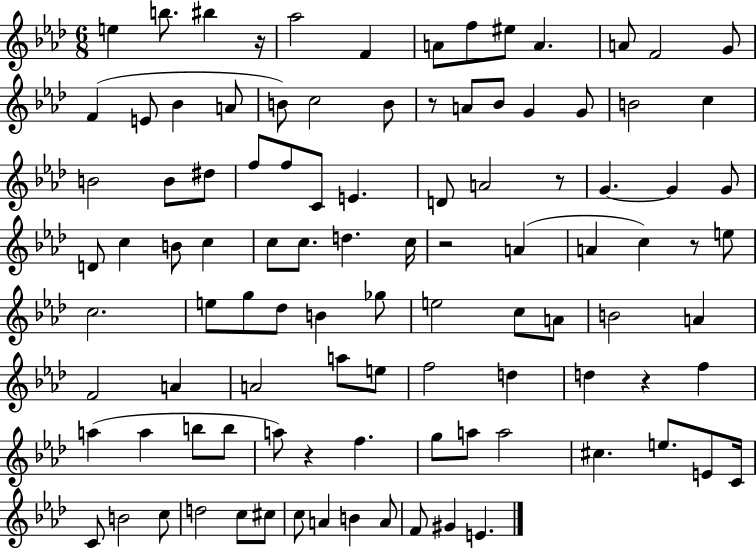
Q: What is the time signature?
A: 6/8